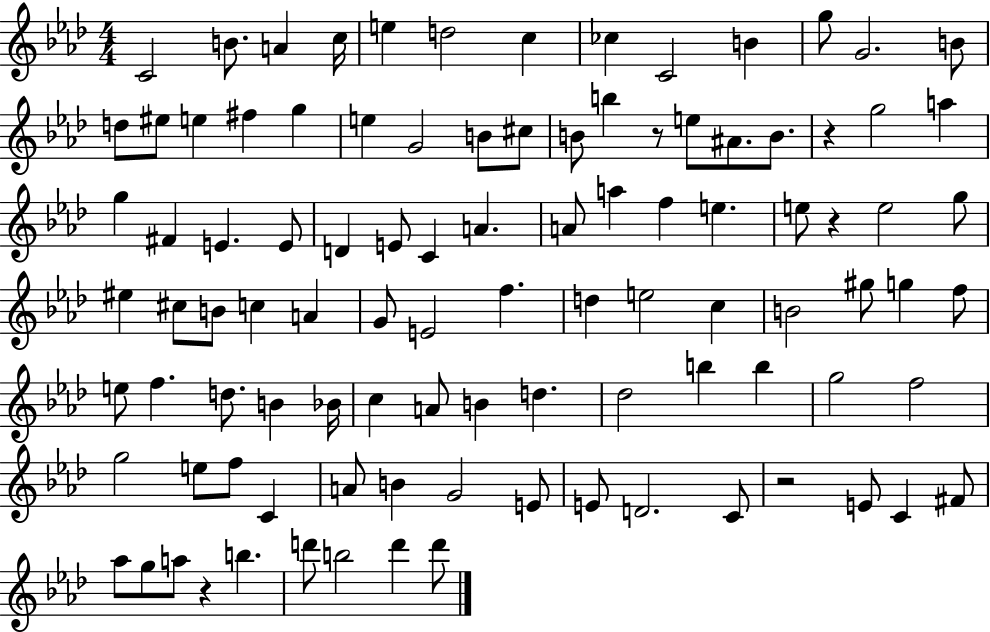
{
  \clef treble
  \numericTimeSignature
  \time 4/4
  \key aes \major
  c'2 b'8. a'4 c''16 | e''4 d''2 c''4 | ces''4 c'2 b'4 | g''8 g'2. b'8 | \break d''8 eis''8 e''4 fis''4 g''4 | e''4 g'2 b'8 cis''8 | b'8 b''4 r8 e''8 ais'8. b'8. | r4 g''2 a''4 | \break g''4 fis'4 e'4. e'8 | d'4 e'8 c'4 a'4. | a'8 a''4 f''4 e''4. | e''8 r4 e''2 g''8 | \break eis''4 cis''8 b'8 c''4 a'4 | g'8 e'2 f''4. | d''4 e''2 c''4 | b'2 gis''8 g''4 f''8 | \break e''8 f''4. d''8. b'4 bes'16 | c''4 a'8 b'4 d''4. | des''2 b''4 b''4 | g''2 f''2 | \break g''2 e''8 f''8 c'4 | a'8 b'4 g'2 e'8 | e'8 d'2. c'8 | r2 e'8 c'4 fis'8 | \break aes''8 g''8 a''8 r4 b''4. | d'''8 b''2 d'''4 d'''8 | \bar "|."
}